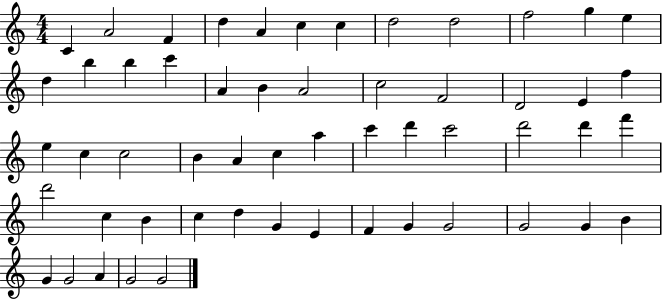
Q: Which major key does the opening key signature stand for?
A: C major